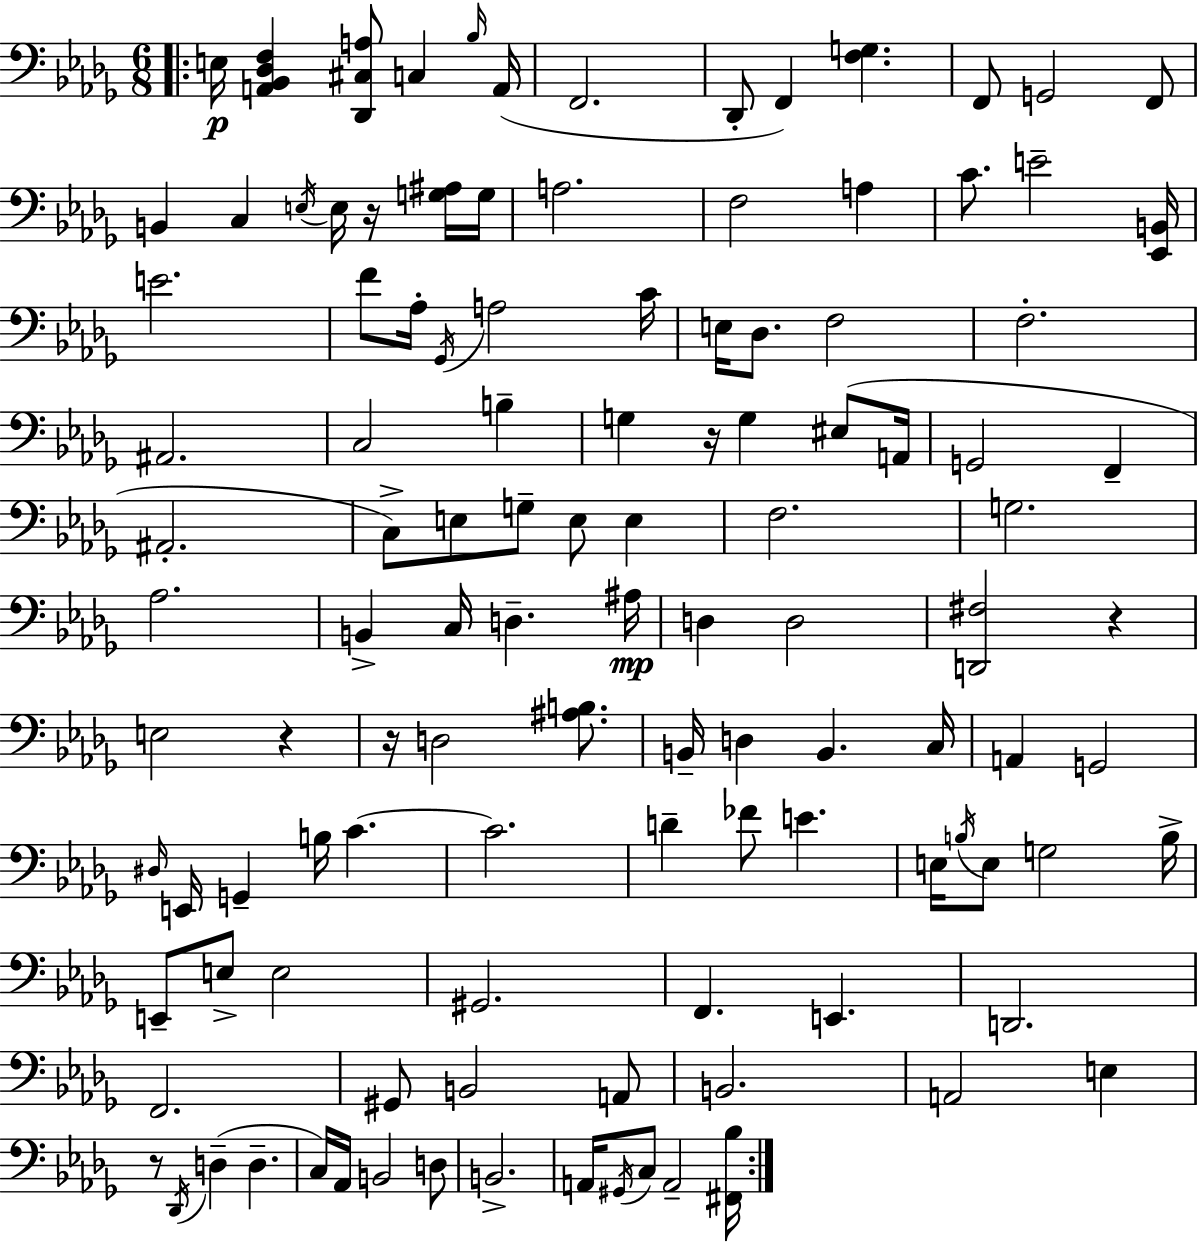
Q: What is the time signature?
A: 6/8